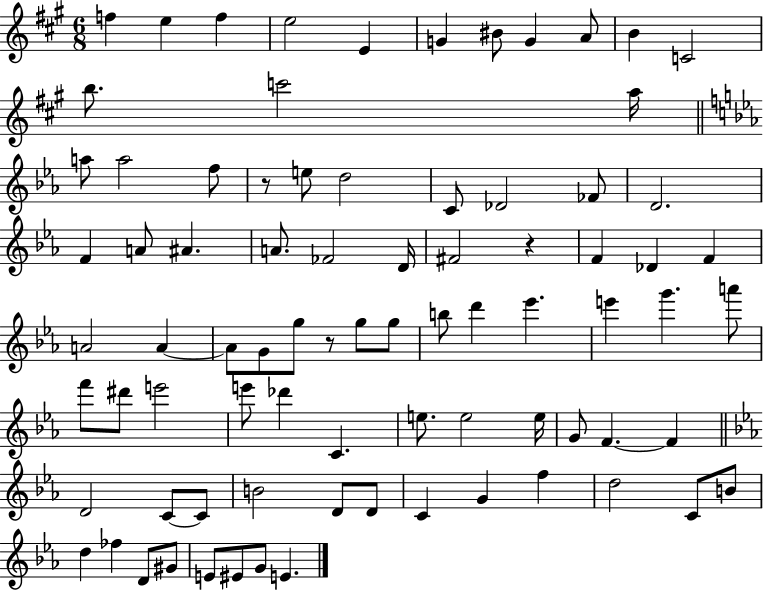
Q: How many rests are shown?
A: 3